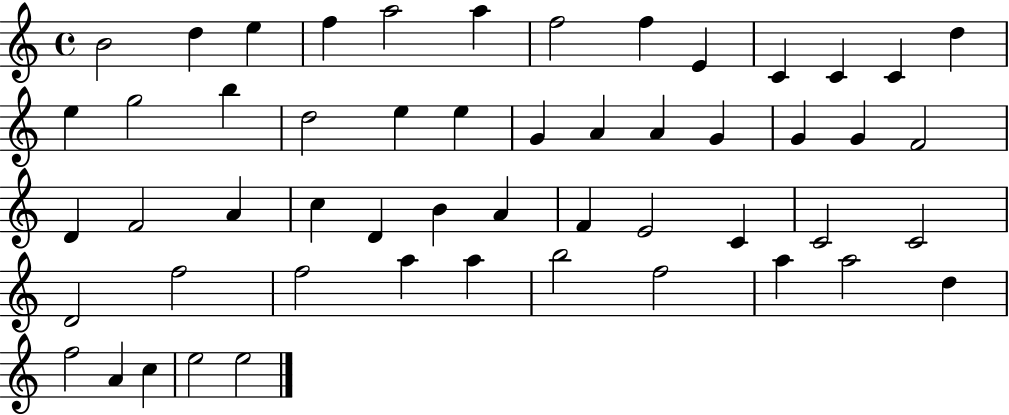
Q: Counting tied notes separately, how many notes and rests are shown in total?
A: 53